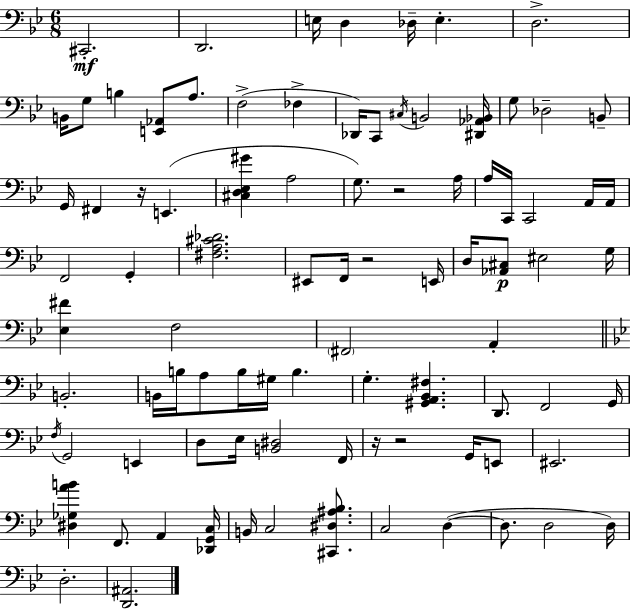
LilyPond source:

{
  \clef bass
  \numericTimeSignature
  \time 6/8
  \key g \minor
  cis,2.-.\mf | d,2. | e16 d4 des16-- e4.-. | d2.-> | \break b,16 g8 b4 <e, aes,>8 a8. | f2->( fes4-> | des,16) c,8 \acciaccatura { cis16 } b,2 <dis, aes, bes,>16 | g8 des2-- b,8-- | \break g,16 fis,4 r16 e,4.( | <cis d ees gis'>4 a2 | g8.) r2 a16 | a16 c,16 c,2 a,16 a,16 | \break f,2 g,4-. | <fis a cis' des'>2. | eis,8 f,16 r2 e,16 | d16 <aes, cis>8\p eis2 g16 | \break <ees fis'>4 f2 | \parenthesize fis,2 a,4-. | \bar "||" \break \key bes \major b,2.-. | b,16 b16 a8 b16 gis16 b4. | g4.-. <gis, a, bes, fis>4. | d,8. f,2 g,16 | \break \acciaccatura { f16 } g,2 e,4 | d8 ees16 <b, dis>2 f,16 | r16 r2 g,16 e,8 | eis,2. | \break <dis ges a' b'>4 f,8. a,4 <des, g, c>16 | b,16 c2 <cis, dis ais bes>8. | c2 d4~( | d8. d2 d16) | \break d2.-. | <d, ais,>2. | \bar "|."
}